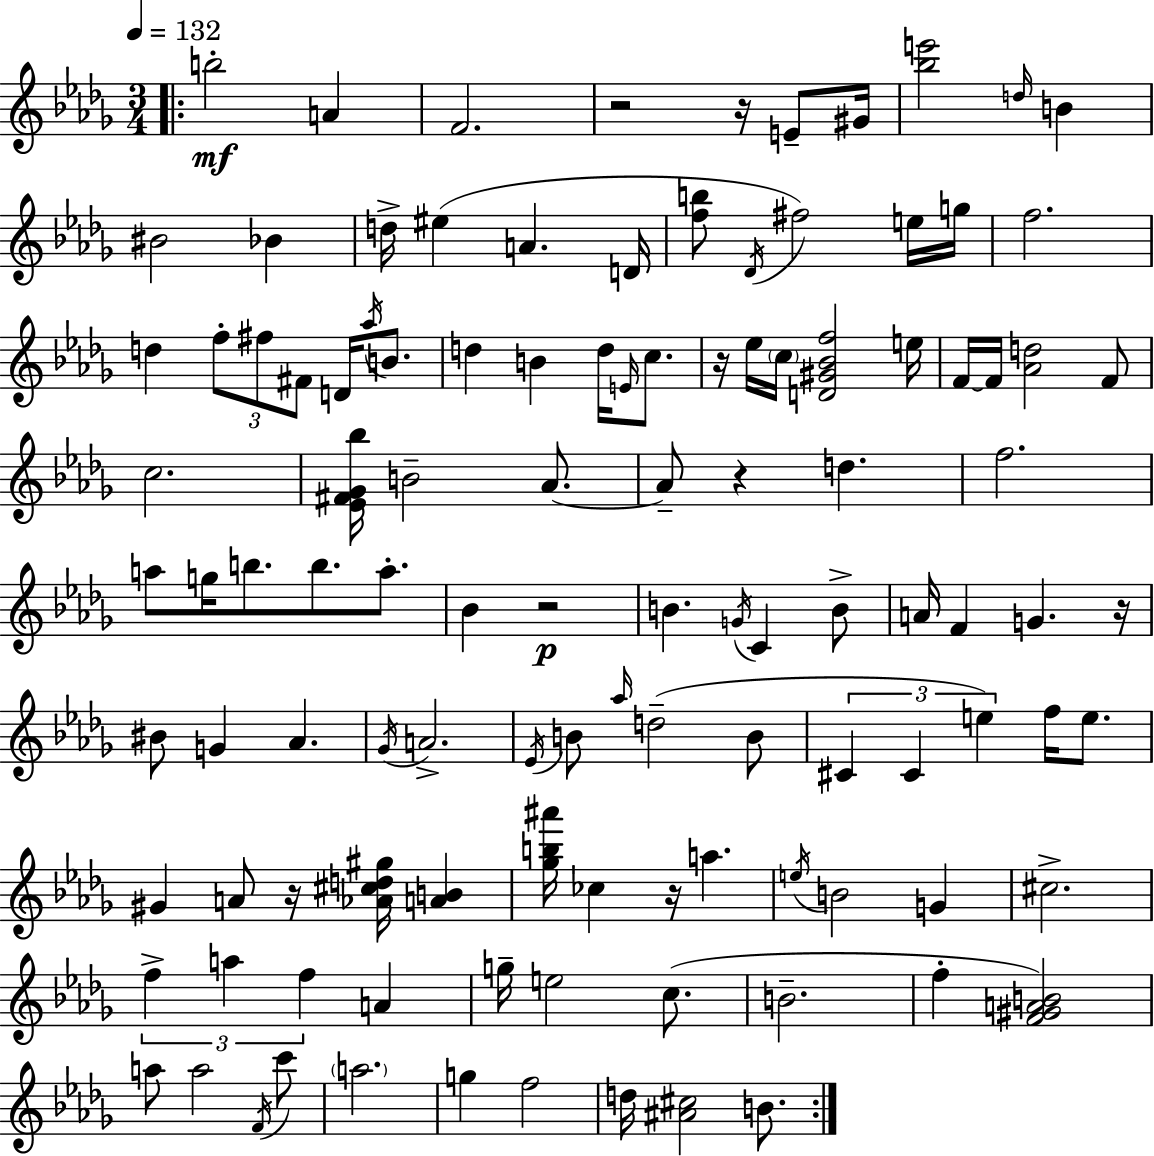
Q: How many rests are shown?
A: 8